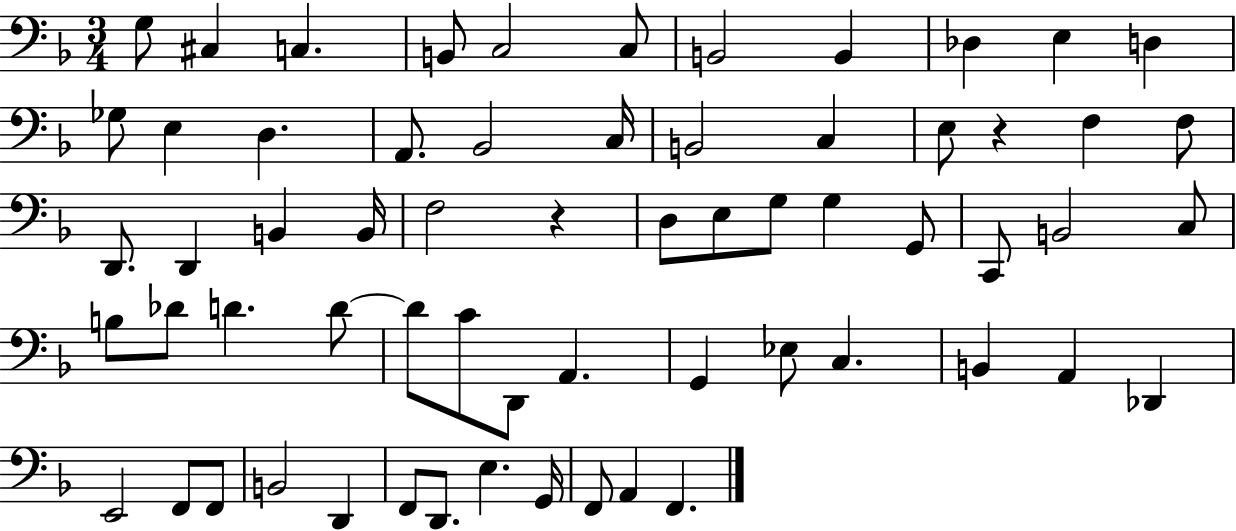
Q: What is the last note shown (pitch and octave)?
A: F2